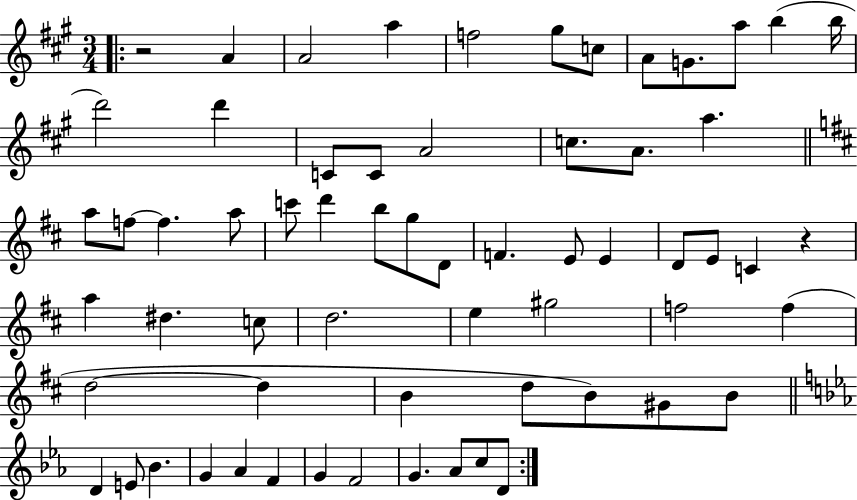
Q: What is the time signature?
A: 3/4